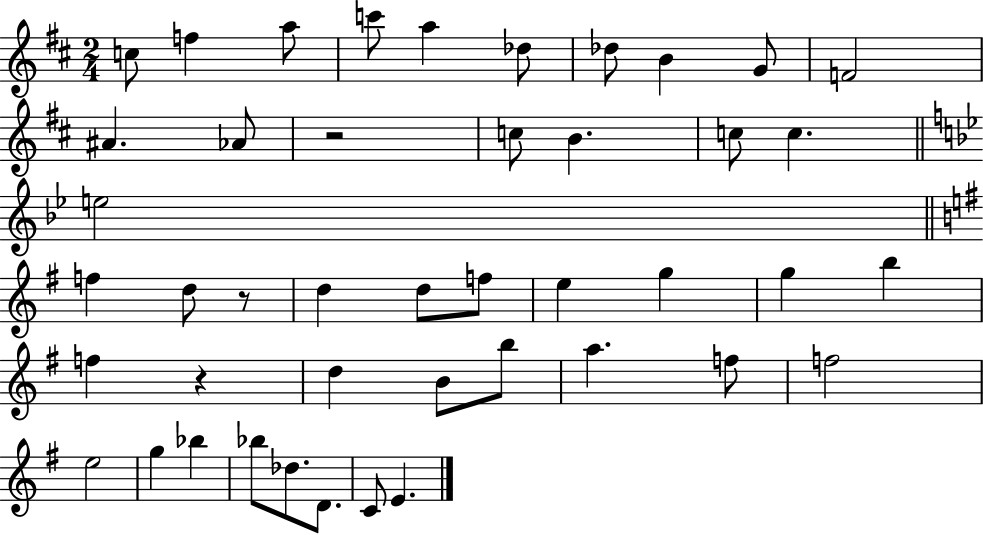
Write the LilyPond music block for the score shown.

{
  \clef treble
  \numericTimeSignature
  \time 2/4
  \key d \major
  c''8 f''4 a''8 | c'''8 a''4 des''8 | des''8 b'4 g'8 | f'2 | \break ais'4. aes'8 | r2 | c''8 b'4. | c''8 c''4. | \break \bar "||" \break \key bes \major e''2 | \bar "||" \break \key e \minor f''4 d''8 r8 | d''4 d''8 f''8 | e''4 g''4 | g''4 b''4 | \break f''4 r4 | d''4 b'8 b''8 | a''4. f''8 | f''2 | \break e''2 | g''4 bes''4 | bes''8 des''8. d'8. | c'8 e'4. | \break \bar "|."
}